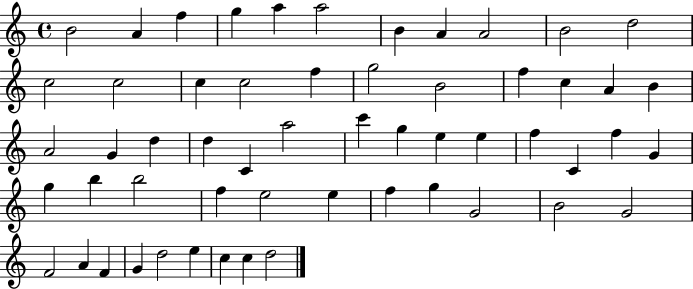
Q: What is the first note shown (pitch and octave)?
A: B4